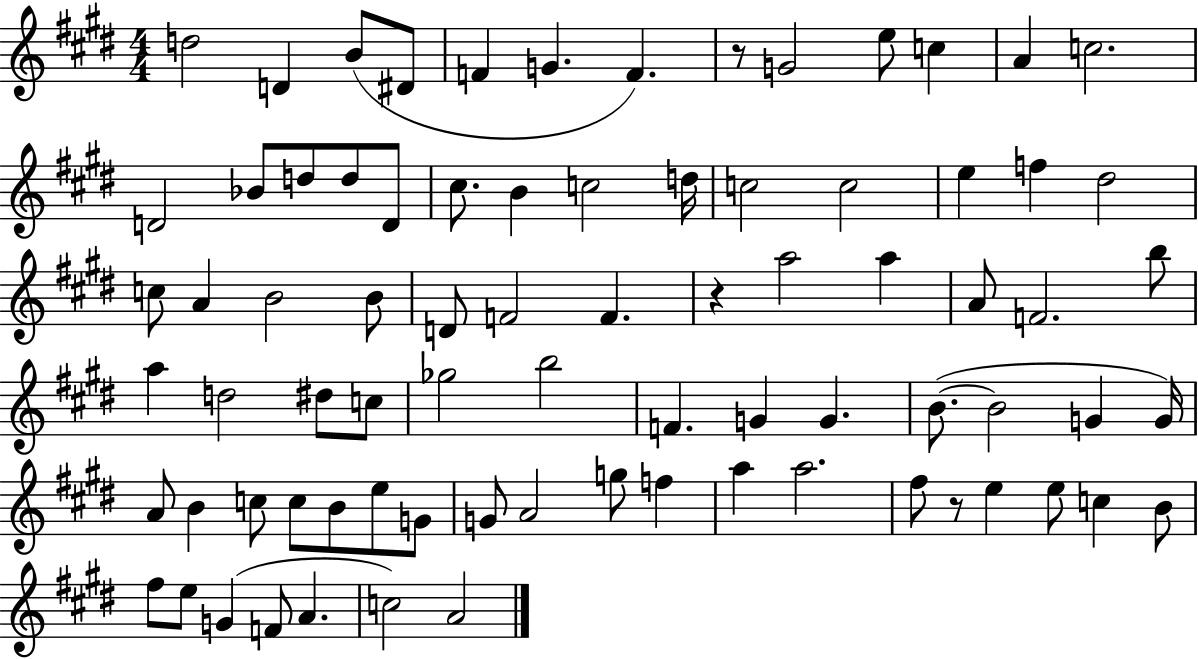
{
  \clef treble
  \numericTimeSignature
  \time 4/4
  \key e \major
  d''2 d'4 b'8( dis'8 | f'4 g'4. f'4.) | r8 g'2 e''8 c''4 | a'4 c''2. | \break d'2 bes'8 d''8 d''8 d'8 | cis''8. b'4 c''2 d''16 | c''2 c''2 | e''4 f''4 dis''2 | \break c''8 a'4 b'2 b'8 | d'8 f'2 f'4. | r4 a''2 a''4 | a'8 f'2. b''8 | \break a''4 d''2 dis''8 c''8 | ges''2 b''2 | f'4. g'4 g'4. | b'8.~( b'2 g'4 g'16) | \break a'8 b'4 c''8 c''8 b'8 e''8 g'8 | g'8 a'2 g''8 f''4 | a''4 a''2. | fis''8 r8 e''4 e''8 c''4 b'8 | \break fis''8 e''8 g'4( f'8 a'4. | c''2) a'2 | \bar "|."
}